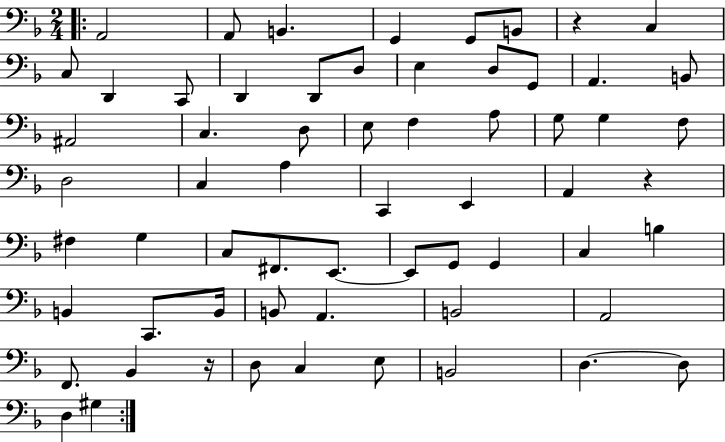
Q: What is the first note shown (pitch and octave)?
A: A2